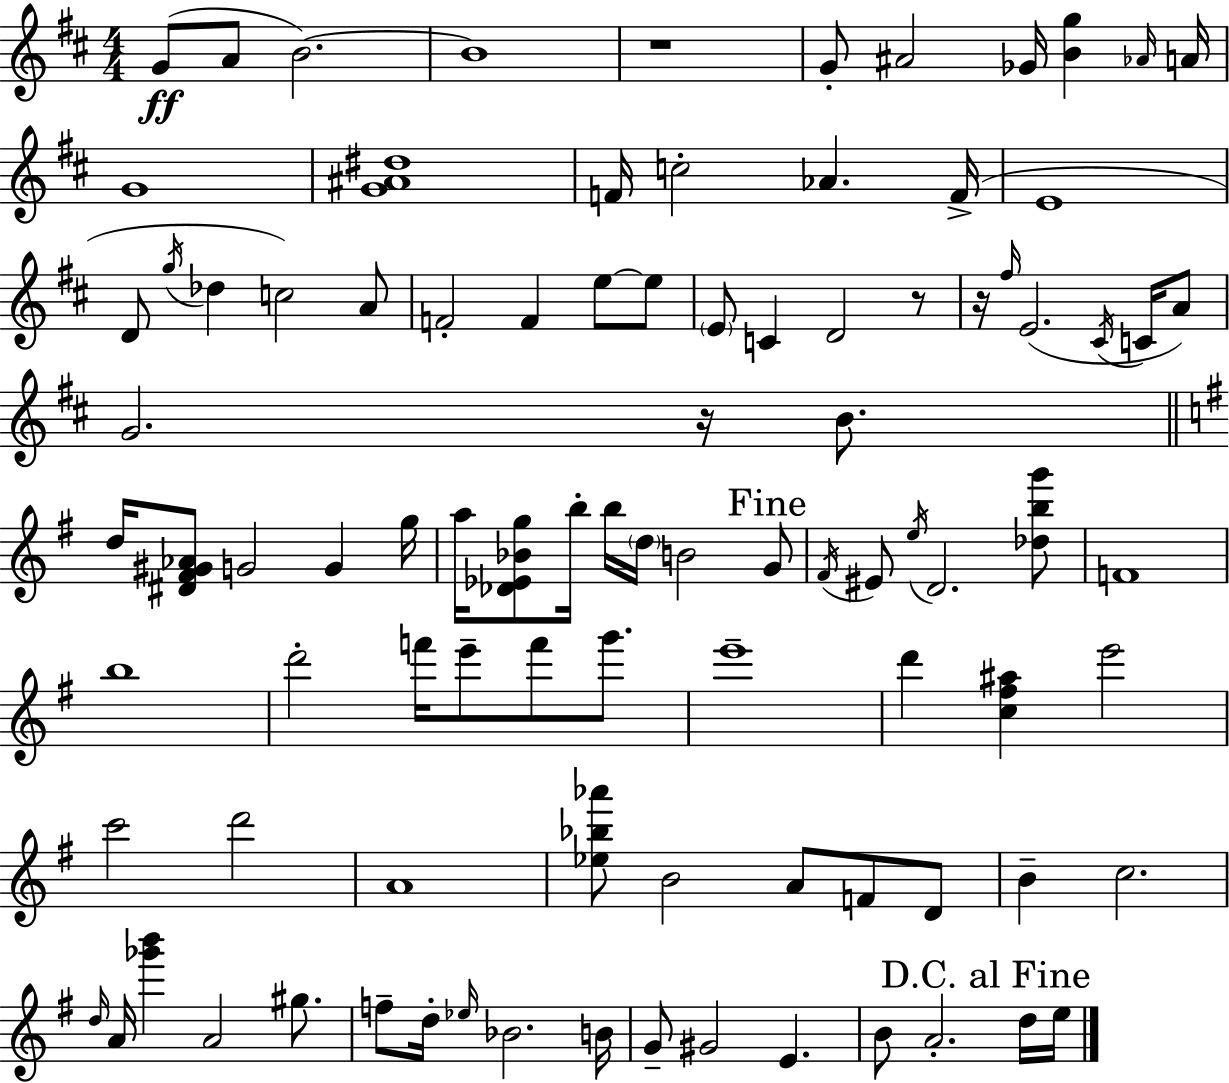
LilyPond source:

{
  \clef treble
  \numericTimeSignature
  \time 4/4
  \key d \major
  g'8(\ff a'8 b'2.~) | b'1 | r1 | g'8-. ais'2 ges'16 <b' g''>4 \grace { aes'16 } a'16 | \break g'1 | <g' ais' dis''>1 | f'16 c''2-. aes'4. f'16->( | e'1 | \break d'8 \acciaccatura { g''16 } des''4 c''2) a'8 | f'2-. f'4 e''8~ e''8 | \parenthesize e'8 c'4 d'2 r8 | r16 \grace { fis''16 }( e'2. \acciaccatura { cis'16 } c'16 a'8) | \break g'2. r16 b'8. | \bar "||" \break \key e \minor d''16 <dis' fis' gis' aes'>8 g'2 g'4 g''16 | a''16 <des' ees' bes' g''>8 b''16-. b''16 \parenthesize d''16 b'2 g'8 | \once \override Score.RehearsalMark.break-visibility = #begin-of-line-invisible \once \override Score.RehearsalMark.self-alignment-X = #RIGHT \mark "Fine" \acciaccatura { fis'16 } eis'8 \acciaccatura { e''16 } d'2. <des'' b'' g'''>8 | f'1 | \break b''1 | d'''2-. f'''16 e'''8-- f'''8 g'''8. | e'''1-- | d'''4 <c'' fis'' ais''>4 e'''2 | \break c'''2 d'''2 | a'1 | <ees'' bes'' aes'''>8 b'2 a'8 f'8 d'8 | b'4-- c''2. | \break \grace { d''16 } a'16 <ges''' b'''>4 a'2 gis''8. | f''8-- d''16-. \grace { ees''16 } bes'2. b'16 | g'8-- gis'2 e'4. | b'8 a'2.-. d''16 e''16 | \break \once \override Score.RehearsalMark.break-visibility = #begin-of-line-invisible \once \override Score.RehearsalMark.self-alignment-X = #RIGHT \mark "D.C. al Fine" \bar "|."
}